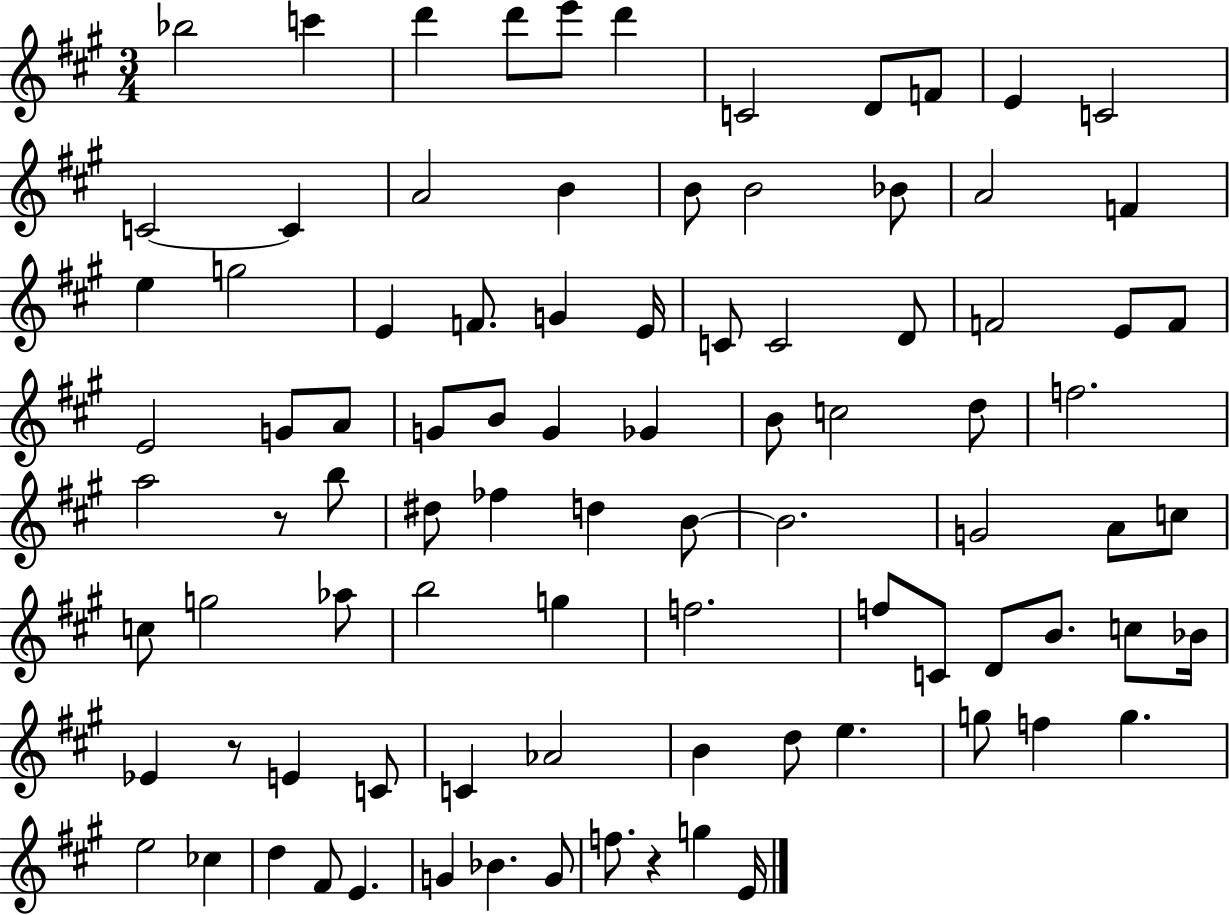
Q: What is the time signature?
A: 3/4